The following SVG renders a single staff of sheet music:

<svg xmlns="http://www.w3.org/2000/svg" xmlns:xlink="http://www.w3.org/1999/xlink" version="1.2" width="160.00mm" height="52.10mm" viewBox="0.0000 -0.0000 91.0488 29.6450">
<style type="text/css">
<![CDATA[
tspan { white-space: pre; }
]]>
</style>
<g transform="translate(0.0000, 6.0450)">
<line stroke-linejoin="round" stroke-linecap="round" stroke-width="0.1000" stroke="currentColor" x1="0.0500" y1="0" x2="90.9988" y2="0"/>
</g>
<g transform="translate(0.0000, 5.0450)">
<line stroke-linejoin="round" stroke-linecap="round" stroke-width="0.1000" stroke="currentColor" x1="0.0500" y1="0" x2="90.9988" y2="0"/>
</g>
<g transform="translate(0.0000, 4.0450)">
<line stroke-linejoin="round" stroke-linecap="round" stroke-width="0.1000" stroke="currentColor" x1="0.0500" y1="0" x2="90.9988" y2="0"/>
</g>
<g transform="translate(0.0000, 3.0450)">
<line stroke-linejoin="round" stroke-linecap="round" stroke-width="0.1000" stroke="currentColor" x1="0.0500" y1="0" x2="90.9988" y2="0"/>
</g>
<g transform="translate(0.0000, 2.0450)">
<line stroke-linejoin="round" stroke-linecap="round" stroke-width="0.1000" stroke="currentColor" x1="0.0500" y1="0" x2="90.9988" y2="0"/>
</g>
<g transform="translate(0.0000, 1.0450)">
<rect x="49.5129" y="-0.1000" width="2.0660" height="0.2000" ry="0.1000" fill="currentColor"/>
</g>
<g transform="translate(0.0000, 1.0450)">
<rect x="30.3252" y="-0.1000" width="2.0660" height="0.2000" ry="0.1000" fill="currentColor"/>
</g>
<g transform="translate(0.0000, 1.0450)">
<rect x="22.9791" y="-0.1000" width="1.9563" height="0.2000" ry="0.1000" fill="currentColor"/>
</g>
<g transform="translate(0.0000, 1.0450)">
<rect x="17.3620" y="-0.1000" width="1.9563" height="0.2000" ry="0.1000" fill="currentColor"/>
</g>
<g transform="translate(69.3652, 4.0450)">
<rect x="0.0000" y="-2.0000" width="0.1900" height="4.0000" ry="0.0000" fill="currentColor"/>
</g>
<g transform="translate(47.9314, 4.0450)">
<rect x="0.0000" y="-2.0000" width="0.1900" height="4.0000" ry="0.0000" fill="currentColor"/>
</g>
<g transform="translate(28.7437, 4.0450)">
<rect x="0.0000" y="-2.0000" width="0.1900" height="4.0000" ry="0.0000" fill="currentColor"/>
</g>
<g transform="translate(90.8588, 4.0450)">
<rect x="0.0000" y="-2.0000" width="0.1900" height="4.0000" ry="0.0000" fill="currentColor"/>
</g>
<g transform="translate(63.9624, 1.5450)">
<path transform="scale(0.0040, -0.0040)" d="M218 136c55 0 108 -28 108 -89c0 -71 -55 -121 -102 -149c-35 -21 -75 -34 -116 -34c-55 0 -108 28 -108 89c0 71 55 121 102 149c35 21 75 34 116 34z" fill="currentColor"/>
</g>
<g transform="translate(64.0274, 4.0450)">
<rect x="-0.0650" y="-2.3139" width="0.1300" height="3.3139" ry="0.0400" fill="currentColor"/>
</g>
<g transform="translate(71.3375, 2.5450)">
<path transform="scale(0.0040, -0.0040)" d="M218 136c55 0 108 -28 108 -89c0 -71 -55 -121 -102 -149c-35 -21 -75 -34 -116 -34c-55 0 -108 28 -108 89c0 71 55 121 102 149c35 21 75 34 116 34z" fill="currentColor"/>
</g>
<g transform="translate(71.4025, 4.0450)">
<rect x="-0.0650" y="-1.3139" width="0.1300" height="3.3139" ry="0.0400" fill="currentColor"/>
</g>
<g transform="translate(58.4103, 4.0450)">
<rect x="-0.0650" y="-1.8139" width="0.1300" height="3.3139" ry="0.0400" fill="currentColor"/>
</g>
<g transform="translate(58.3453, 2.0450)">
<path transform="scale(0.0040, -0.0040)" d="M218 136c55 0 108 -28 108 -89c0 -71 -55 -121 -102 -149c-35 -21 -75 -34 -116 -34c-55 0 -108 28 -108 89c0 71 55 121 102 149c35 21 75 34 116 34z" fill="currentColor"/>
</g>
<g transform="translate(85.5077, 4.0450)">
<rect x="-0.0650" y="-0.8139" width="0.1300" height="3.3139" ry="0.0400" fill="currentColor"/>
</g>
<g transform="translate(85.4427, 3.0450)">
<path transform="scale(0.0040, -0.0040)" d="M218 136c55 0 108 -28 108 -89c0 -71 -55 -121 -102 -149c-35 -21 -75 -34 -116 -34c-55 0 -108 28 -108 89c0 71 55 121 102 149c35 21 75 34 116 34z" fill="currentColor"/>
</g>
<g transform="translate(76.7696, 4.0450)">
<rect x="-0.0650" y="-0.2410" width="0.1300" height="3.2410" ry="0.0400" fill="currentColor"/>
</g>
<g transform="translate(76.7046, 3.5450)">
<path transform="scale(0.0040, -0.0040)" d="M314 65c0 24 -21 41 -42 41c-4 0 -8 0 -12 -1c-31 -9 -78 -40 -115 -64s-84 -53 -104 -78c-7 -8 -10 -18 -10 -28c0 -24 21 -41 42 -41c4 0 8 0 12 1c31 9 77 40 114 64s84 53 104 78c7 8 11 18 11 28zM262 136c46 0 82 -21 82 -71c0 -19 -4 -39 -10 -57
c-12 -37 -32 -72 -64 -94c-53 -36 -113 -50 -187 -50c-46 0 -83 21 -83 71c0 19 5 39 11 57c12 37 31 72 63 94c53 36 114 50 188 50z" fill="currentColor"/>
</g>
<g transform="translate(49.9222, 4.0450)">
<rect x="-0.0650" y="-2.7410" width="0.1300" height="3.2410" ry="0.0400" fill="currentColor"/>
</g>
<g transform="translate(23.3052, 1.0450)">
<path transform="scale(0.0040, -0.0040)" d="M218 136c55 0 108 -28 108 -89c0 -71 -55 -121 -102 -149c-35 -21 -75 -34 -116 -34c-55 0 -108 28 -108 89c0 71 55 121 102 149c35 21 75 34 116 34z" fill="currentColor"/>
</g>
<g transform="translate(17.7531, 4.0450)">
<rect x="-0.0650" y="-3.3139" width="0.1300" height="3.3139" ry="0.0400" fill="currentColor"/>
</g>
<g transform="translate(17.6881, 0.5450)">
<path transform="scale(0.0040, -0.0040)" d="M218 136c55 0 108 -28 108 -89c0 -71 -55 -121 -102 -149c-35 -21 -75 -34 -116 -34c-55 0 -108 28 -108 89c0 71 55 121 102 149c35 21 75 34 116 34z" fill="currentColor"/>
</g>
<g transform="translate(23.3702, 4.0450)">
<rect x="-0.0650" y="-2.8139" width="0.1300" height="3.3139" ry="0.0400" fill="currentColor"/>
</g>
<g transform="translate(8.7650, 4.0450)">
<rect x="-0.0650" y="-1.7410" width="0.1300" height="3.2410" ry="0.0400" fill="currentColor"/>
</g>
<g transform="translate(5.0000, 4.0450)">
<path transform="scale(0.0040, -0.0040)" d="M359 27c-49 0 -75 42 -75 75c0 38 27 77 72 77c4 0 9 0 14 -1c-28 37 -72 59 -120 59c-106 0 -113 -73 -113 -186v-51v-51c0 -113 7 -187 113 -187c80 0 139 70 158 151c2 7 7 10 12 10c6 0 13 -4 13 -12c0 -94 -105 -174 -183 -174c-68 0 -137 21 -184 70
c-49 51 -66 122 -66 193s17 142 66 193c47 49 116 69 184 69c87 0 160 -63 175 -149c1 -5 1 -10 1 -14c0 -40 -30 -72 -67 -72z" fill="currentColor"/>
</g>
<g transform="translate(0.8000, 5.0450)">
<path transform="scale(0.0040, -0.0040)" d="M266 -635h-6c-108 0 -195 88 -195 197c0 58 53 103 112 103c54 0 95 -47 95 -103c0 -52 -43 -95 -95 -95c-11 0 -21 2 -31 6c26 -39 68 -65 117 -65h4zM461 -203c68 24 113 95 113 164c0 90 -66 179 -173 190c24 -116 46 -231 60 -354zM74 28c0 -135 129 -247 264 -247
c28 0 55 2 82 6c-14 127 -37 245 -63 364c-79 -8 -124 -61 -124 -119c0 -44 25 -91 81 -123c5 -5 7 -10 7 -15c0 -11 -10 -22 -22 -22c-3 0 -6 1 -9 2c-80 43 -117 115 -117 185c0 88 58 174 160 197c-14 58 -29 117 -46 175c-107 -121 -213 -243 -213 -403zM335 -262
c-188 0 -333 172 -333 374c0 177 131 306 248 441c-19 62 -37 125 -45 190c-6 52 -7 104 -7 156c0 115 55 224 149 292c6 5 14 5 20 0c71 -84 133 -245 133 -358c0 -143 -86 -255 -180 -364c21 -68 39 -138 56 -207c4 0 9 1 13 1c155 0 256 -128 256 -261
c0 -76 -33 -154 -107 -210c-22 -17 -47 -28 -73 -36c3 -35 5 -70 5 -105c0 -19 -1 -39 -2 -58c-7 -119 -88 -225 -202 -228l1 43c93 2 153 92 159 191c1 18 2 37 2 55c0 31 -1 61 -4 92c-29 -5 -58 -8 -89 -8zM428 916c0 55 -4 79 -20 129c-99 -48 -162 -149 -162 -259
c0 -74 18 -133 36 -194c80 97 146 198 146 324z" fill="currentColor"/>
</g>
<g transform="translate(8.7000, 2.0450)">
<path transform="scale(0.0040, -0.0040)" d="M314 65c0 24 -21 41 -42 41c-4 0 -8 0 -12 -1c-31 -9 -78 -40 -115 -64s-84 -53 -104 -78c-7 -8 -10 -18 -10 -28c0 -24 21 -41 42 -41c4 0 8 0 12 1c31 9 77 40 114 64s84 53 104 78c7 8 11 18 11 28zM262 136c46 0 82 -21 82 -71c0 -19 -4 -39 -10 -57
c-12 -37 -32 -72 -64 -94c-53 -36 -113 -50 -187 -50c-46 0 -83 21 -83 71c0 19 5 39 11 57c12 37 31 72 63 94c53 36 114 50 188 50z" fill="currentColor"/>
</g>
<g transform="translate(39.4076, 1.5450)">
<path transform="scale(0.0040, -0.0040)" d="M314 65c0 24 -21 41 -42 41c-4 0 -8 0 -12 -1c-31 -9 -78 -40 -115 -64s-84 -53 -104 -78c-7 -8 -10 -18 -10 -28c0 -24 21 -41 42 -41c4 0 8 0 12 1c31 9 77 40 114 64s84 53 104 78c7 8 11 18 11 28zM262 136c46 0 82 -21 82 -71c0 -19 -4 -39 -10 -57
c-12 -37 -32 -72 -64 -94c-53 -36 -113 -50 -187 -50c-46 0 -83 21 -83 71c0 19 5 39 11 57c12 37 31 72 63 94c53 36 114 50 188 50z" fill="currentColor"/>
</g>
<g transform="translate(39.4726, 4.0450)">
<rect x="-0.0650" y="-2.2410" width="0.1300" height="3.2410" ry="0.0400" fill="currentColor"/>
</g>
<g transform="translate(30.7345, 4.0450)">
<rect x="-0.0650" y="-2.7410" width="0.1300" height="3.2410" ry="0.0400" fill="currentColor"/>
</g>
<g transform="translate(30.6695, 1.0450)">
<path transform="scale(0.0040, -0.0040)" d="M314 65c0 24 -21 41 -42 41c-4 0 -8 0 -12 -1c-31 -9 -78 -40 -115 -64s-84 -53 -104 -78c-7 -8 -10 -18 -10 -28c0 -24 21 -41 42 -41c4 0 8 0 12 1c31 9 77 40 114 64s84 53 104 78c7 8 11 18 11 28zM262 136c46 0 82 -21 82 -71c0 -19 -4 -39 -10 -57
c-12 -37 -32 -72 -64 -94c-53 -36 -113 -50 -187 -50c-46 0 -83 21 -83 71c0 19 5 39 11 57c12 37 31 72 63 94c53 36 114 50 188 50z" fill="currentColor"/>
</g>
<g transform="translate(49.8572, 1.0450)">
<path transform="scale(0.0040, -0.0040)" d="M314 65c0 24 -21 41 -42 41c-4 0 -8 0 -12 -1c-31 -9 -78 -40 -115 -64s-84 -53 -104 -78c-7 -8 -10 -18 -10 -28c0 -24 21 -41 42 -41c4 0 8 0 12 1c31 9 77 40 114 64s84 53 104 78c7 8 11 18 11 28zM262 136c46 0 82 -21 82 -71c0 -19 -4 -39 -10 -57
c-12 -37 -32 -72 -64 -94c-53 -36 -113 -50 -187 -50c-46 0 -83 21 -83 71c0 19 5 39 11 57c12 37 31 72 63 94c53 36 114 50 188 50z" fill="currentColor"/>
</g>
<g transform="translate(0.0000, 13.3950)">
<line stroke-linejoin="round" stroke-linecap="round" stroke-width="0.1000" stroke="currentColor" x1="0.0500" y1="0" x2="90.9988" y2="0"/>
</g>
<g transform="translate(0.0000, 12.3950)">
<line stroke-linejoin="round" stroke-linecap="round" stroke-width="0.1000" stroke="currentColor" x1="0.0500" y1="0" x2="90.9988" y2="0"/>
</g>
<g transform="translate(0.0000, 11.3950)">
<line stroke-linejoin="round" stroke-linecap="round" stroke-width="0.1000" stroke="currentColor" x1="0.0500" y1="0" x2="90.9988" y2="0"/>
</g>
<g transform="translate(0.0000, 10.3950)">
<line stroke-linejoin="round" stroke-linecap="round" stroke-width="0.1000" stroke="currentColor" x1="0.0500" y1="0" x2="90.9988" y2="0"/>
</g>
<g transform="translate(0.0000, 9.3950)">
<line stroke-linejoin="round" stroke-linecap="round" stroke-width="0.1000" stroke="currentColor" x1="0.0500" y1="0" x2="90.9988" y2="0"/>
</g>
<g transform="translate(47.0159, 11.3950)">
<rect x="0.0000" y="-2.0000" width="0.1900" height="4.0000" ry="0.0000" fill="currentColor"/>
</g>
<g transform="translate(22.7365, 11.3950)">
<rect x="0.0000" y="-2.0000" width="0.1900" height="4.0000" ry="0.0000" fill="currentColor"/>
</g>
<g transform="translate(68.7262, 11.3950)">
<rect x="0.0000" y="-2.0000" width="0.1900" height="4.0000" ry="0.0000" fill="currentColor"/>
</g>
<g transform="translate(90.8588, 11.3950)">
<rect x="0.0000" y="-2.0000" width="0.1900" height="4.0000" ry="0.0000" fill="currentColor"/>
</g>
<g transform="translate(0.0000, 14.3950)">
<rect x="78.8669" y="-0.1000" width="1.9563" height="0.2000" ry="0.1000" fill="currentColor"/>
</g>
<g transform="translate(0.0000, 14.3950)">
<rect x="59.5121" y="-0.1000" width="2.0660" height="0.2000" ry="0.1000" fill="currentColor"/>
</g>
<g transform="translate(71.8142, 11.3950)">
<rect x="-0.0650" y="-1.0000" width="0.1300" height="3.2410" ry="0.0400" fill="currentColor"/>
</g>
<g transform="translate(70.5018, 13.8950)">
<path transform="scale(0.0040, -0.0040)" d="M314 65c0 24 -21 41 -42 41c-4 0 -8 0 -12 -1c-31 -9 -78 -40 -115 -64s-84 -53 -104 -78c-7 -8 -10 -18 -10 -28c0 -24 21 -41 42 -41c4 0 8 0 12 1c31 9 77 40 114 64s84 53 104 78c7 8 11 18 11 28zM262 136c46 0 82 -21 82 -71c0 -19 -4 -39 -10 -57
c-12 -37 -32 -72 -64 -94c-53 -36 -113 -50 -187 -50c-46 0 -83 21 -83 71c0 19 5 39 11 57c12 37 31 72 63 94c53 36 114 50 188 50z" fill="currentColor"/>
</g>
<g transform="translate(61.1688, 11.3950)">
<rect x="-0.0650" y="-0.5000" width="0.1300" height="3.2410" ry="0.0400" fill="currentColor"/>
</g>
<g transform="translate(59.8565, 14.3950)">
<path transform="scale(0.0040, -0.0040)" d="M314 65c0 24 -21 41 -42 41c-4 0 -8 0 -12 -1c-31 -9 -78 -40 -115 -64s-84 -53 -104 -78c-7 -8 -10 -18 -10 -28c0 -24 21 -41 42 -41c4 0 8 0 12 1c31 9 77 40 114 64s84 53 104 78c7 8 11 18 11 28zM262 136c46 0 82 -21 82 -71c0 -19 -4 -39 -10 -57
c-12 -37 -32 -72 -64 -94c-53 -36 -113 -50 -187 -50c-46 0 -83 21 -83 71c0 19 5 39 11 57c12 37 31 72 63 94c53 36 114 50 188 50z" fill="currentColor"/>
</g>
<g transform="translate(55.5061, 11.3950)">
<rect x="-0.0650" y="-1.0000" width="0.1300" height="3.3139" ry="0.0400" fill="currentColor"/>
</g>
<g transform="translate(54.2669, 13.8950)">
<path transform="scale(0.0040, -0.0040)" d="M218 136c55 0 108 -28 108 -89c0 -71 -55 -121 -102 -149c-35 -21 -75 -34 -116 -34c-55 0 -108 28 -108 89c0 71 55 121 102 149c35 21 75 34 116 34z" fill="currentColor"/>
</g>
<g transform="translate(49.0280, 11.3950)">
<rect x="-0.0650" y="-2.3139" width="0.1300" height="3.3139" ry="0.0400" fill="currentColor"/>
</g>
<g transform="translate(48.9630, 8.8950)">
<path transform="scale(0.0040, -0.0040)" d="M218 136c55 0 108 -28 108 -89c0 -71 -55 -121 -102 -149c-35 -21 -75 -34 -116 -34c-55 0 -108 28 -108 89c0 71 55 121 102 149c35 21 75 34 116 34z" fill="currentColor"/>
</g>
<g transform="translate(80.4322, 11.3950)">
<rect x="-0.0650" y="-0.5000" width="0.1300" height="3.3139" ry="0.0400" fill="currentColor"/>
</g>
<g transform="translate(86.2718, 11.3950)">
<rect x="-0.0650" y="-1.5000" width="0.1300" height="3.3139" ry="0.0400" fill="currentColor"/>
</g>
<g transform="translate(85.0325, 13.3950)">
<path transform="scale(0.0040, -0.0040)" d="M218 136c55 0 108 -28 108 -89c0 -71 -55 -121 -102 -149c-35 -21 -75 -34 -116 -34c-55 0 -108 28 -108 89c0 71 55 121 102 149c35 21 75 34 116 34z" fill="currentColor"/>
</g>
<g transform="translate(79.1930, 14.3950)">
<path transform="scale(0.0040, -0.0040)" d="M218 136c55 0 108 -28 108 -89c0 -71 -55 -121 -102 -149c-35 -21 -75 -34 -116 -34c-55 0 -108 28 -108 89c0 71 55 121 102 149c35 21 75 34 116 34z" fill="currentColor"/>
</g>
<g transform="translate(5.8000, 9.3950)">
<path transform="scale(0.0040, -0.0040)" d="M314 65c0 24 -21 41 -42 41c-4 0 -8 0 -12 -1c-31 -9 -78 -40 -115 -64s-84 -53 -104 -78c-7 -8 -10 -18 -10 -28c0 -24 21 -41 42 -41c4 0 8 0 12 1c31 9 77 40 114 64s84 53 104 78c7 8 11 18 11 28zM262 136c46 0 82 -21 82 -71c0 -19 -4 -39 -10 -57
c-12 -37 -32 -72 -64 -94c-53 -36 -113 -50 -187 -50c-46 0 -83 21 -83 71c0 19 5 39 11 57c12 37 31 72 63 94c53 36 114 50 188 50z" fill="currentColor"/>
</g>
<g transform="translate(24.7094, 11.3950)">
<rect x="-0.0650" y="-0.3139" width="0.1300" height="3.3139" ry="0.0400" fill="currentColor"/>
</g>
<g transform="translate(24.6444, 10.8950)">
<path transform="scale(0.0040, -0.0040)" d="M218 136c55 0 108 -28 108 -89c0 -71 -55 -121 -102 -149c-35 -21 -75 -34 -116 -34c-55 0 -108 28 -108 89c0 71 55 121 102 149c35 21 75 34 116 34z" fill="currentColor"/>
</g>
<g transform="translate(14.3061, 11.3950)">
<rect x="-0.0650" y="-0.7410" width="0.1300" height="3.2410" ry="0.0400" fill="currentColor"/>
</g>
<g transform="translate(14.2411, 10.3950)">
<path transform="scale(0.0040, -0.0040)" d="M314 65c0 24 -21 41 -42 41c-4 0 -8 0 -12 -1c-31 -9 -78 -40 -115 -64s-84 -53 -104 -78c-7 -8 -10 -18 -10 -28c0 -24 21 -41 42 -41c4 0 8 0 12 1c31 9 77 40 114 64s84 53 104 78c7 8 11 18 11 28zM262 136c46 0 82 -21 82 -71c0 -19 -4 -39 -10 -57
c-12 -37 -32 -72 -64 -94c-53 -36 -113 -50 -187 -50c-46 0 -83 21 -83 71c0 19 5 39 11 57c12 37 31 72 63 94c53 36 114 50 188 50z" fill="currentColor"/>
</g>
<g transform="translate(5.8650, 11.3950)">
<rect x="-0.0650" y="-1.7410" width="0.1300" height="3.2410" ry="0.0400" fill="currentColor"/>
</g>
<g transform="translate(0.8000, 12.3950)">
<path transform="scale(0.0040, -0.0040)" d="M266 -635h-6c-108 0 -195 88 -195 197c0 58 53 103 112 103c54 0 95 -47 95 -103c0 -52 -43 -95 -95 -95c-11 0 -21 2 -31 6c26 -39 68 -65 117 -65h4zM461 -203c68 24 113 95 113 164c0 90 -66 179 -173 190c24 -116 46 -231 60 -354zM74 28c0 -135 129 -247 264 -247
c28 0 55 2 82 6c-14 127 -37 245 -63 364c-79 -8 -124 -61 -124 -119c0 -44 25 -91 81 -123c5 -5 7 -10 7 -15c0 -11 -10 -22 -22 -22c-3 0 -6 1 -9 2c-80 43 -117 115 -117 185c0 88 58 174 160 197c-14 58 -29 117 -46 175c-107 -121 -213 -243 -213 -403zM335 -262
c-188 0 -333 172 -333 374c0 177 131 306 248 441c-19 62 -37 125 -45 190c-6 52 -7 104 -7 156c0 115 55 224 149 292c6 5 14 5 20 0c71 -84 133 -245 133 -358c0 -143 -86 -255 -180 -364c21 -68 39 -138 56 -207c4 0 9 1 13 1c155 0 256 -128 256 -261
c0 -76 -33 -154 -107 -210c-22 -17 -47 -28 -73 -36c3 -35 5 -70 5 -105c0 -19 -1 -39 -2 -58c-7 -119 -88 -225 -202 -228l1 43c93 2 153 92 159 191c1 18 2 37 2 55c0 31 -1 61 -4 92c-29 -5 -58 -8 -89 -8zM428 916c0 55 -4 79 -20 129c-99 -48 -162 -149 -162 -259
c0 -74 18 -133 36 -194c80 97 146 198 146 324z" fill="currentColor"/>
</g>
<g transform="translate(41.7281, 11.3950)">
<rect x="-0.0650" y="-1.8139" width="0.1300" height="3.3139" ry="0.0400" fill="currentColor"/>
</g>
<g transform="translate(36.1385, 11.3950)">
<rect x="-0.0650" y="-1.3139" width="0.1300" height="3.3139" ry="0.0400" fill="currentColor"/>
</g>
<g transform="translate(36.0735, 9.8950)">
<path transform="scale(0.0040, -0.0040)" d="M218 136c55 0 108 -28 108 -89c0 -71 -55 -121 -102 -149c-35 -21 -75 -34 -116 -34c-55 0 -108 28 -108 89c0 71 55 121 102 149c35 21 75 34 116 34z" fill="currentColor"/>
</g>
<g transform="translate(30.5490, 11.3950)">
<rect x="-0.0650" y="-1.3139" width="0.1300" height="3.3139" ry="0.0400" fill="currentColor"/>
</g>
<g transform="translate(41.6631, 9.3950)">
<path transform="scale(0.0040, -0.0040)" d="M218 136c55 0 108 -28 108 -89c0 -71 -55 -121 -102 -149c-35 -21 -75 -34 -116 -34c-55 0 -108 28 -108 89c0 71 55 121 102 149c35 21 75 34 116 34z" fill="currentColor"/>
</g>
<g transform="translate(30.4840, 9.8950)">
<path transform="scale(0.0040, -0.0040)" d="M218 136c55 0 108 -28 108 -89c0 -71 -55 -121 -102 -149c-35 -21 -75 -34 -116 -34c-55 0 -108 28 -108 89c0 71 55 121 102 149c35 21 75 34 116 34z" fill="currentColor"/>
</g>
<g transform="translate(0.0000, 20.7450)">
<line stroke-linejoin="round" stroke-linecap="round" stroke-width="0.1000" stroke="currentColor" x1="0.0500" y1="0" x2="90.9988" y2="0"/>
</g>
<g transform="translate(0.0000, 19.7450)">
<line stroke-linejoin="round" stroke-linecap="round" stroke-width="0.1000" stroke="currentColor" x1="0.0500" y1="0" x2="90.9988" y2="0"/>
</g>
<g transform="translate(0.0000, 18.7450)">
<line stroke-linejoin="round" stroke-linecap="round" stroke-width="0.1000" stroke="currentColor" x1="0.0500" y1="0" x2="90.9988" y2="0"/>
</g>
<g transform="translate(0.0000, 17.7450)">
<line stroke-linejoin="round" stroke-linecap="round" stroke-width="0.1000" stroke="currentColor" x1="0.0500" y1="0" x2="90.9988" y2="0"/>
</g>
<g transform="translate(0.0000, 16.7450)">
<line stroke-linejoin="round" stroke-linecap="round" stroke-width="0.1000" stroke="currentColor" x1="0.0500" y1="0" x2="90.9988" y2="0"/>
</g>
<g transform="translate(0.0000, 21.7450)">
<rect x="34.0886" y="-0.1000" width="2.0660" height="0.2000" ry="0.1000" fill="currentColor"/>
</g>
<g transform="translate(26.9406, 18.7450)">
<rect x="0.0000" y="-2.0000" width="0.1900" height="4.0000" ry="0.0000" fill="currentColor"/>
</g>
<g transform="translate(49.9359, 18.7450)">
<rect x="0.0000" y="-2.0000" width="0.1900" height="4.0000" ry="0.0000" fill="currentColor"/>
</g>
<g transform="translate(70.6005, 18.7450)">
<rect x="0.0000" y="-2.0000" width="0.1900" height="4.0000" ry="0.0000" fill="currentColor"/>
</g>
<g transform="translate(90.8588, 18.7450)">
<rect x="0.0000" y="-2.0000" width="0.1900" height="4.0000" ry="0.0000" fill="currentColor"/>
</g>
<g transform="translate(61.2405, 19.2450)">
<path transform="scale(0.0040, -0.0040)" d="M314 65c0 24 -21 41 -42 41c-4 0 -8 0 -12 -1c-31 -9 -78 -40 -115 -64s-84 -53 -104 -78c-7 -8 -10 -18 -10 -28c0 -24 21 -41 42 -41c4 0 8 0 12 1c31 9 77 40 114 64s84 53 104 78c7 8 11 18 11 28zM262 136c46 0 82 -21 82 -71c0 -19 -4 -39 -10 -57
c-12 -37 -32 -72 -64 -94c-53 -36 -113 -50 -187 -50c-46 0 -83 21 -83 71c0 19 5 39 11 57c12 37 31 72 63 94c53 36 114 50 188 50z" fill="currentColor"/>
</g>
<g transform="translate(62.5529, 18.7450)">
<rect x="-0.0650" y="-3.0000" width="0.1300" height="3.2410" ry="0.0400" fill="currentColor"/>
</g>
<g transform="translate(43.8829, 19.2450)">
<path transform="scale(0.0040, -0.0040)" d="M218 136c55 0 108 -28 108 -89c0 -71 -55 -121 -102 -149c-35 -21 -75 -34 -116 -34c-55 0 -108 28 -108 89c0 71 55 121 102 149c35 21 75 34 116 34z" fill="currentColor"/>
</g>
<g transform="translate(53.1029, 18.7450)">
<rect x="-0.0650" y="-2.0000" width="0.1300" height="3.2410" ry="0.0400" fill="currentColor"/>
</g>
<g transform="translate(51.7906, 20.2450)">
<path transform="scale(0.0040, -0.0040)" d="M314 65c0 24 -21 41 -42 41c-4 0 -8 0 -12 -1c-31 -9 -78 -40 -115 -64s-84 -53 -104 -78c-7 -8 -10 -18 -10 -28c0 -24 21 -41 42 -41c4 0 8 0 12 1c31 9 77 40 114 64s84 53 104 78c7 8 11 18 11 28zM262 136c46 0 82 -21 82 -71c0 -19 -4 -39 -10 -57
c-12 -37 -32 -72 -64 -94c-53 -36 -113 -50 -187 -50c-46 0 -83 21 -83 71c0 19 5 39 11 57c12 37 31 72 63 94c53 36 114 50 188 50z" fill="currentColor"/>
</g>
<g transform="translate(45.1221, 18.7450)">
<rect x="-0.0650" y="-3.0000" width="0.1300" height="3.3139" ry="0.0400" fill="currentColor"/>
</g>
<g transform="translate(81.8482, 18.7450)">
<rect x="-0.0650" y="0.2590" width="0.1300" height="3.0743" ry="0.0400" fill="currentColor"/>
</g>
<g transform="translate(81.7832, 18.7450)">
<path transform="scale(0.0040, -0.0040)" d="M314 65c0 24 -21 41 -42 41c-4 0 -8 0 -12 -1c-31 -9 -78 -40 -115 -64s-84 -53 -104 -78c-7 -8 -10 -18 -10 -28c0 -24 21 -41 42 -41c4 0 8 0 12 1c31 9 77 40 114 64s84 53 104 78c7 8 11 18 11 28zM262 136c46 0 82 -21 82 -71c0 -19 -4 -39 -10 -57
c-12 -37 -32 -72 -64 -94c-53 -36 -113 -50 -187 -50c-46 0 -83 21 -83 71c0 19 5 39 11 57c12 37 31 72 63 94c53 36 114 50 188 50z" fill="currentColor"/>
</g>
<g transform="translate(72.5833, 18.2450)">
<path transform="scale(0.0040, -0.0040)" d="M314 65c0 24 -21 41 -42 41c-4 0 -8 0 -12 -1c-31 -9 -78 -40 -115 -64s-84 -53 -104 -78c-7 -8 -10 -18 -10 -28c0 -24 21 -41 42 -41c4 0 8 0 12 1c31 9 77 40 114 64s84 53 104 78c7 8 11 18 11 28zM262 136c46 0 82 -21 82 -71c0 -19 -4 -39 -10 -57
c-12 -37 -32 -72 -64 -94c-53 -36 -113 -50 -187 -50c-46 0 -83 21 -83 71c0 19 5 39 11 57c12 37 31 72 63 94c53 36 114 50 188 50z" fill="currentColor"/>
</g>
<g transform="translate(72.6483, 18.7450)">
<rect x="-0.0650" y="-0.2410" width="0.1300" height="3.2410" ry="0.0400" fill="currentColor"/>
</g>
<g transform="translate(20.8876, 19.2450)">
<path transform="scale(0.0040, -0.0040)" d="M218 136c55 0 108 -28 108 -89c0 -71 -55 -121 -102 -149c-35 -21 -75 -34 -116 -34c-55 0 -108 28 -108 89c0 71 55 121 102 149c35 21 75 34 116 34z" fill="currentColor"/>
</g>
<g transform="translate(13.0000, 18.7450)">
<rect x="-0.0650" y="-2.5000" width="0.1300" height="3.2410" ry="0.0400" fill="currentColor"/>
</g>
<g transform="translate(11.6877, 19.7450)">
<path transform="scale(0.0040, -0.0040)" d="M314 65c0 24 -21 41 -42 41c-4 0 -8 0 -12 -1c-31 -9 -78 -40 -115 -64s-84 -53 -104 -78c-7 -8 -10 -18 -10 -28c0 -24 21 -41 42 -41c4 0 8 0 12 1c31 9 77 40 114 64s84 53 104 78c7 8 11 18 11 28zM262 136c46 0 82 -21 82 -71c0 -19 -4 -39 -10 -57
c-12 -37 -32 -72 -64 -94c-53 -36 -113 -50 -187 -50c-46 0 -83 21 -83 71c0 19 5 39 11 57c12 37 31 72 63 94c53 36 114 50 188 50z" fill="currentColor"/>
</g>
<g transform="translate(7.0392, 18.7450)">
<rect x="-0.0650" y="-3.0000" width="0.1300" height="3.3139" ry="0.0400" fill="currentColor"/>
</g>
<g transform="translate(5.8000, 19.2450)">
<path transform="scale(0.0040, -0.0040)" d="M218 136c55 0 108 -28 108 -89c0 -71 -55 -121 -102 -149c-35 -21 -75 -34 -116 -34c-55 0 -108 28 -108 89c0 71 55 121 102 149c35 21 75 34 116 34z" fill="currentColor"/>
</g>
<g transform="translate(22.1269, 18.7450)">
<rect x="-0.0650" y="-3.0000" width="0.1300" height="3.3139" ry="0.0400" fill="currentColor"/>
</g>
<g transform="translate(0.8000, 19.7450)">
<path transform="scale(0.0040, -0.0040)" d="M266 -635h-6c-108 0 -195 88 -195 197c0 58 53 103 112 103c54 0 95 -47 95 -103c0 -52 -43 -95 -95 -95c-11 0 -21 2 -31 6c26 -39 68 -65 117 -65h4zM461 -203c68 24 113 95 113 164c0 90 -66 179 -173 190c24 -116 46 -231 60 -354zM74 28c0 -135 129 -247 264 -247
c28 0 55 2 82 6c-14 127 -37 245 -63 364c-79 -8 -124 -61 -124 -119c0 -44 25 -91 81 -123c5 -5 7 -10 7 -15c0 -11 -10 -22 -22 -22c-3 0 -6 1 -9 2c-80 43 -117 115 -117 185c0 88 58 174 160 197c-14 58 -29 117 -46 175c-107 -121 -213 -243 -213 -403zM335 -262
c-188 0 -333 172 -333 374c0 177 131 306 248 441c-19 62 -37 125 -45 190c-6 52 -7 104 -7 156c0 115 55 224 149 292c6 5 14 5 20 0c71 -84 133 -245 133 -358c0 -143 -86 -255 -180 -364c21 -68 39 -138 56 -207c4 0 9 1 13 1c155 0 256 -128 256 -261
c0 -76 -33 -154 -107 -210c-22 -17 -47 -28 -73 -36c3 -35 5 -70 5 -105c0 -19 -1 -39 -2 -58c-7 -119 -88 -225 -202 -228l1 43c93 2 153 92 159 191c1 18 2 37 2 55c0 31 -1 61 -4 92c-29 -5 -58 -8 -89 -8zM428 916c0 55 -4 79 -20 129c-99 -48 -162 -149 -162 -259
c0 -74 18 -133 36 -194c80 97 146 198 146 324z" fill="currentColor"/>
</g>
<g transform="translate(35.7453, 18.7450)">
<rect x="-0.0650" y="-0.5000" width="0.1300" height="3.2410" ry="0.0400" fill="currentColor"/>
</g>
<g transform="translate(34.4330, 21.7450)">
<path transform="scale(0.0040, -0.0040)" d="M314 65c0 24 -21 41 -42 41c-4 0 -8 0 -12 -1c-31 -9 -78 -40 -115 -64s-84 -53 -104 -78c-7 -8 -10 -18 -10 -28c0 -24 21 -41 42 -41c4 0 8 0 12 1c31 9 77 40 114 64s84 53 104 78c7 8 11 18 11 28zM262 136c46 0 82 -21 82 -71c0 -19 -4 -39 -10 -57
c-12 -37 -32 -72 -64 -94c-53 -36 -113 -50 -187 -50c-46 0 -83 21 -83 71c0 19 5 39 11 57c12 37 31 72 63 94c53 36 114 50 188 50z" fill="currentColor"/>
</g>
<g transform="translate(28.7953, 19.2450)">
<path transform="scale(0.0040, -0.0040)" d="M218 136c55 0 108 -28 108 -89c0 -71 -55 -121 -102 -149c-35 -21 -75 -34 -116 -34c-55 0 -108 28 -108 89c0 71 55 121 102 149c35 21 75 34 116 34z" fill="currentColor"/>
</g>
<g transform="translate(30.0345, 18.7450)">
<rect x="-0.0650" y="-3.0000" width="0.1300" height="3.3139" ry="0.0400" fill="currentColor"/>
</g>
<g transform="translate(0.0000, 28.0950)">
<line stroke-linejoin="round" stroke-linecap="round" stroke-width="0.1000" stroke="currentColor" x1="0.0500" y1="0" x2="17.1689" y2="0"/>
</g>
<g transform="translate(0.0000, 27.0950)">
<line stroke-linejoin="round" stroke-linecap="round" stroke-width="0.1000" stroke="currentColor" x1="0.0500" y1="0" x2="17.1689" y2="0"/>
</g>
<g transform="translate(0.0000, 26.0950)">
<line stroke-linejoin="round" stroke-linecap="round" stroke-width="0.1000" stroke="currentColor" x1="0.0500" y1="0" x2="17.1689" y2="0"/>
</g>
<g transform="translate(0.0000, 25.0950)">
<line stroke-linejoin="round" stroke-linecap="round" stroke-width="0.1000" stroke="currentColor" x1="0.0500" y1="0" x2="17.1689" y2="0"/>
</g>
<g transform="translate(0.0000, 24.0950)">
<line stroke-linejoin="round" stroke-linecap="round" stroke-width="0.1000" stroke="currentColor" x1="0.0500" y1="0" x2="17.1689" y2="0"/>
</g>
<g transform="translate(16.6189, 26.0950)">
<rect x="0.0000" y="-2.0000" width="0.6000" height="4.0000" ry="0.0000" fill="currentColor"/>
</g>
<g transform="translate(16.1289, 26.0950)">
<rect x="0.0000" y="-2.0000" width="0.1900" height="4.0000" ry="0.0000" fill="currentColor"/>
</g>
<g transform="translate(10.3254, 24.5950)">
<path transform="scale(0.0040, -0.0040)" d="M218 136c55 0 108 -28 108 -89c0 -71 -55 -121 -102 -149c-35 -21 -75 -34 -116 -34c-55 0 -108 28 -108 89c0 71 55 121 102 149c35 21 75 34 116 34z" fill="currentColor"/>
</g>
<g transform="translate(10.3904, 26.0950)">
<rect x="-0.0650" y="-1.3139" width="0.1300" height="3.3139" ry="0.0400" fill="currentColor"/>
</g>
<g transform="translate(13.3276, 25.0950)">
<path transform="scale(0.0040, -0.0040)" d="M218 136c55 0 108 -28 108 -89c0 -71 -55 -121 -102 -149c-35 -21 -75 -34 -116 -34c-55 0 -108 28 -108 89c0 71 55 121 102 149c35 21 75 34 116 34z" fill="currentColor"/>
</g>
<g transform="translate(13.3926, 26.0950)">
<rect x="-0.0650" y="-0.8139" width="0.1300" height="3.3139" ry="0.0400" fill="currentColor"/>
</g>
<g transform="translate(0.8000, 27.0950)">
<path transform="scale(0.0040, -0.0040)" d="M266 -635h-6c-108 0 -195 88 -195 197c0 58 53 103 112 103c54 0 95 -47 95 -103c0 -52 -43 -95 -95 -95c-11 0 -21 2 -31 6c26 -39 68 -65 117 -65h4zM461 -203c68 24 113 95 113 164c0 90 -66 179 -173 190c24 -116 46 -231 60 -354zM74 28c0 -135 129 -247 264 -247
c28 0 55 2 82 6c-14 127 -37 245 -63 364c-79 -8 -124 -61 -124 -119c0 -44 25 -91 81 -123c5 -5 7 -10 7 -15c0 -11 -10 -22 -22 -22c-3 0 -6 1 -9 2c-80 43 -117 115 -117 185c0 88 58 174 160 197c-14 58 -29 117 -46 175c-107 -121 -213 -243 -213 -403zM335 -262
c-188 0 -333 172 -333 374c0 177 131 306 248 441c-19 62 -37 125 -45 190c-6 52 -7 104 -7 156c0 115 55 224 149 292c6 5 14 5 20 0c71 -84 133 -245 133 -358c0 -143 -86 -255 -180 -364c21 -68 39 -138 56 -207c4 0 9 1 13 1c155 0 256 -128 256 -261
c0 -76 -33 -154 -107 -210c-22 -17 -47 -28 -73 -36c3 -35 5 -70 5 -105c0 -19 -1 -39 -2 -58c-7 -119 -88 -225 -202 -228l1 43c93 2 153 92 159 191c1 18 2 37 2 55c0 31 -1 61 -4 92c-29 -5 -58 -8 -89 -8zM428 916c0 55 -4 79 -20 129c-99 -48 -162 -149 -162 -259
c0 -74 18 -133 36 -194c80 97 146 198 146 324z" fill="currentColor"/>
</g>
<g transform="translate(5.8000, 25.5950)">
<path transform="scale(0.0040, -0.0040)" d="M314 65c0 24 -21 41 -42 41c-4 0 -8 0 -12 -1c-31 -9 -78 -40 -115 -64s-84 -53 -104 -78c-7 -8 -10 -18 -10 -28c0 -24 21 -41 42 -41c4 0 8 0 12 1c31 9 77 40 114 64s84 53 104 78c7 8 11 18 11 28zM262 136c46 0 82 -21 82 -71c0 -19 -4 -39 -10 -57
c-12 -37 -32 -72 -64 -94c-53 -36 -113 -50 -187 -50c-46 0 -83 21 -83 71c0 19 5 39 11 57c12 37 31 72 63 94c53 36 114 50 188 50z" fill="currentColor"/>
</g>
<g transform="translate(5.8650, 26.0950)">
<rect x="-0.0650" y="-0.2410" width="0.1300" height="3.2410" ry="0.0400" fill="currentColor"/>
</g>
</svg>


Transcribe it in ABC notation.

X:1
T:
M:C
L:1/8
K:C
f4 b2 a2 | a4 g4 | a4 f2 g2 | e2 c4 d2 |
f4 d4 | c2 e2 e2 f2 | g2 D2 C4 | D4 C2 E2 |
A2 G4 A2 | A2 C4 A2 | F4 A4 | c4 B4 |
c4 e2 d2 |]